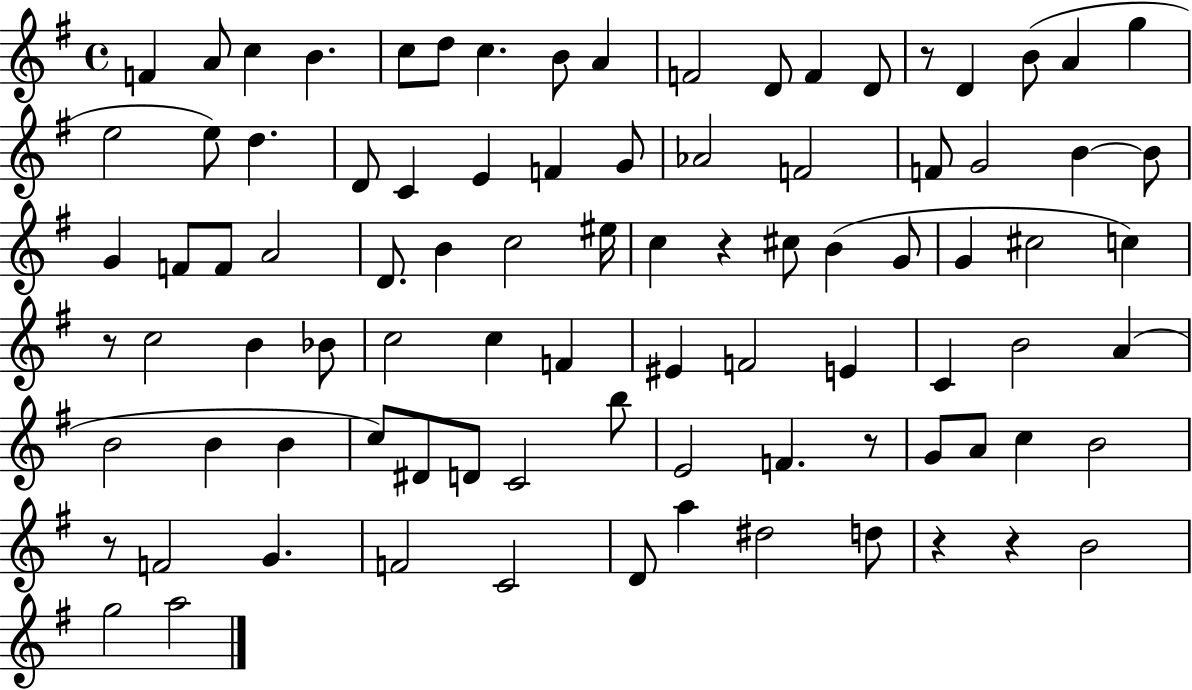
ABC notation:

X:1
T:
M:C
L:1/8
K:G
=F2 A c2 B3 | c d c3 B A2 | =F4 D =F2 D | z D2 (B A2 g2 |
e4 e) d3 | D C2 E2 =F2 G | _A4 =F4 | =F G4 B2- B |
G2 =F =F A4 | D3/2 B2 c4 ^e/2 | c2 z2 ^c (B2 G | G2 ^c4 =c2) |
z c4 B2 _B | c4 c2 =F2 | ^E2 =F4 =E2 | C2 B4 (A2 |
B4 B2 B2 | c) ^D =D C4 b | E4 =F3 z | G A c2 B4 |
z =F4 G3 | =F4 C4 | D a2 ^d4 =d | z2 z2 B4 |
g4 a4 |]